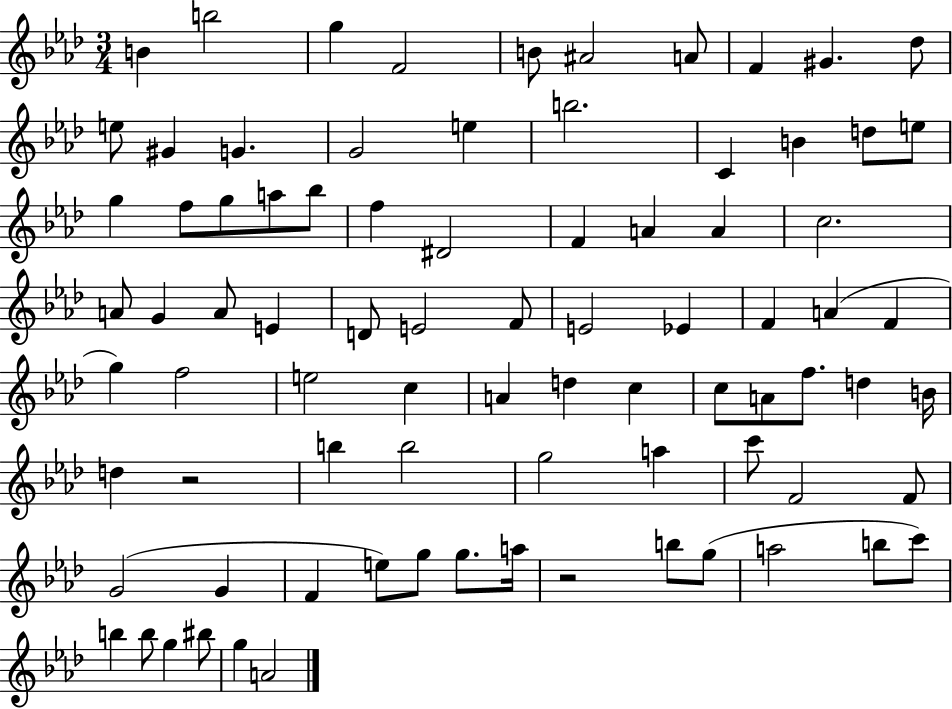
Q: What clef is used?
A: treble